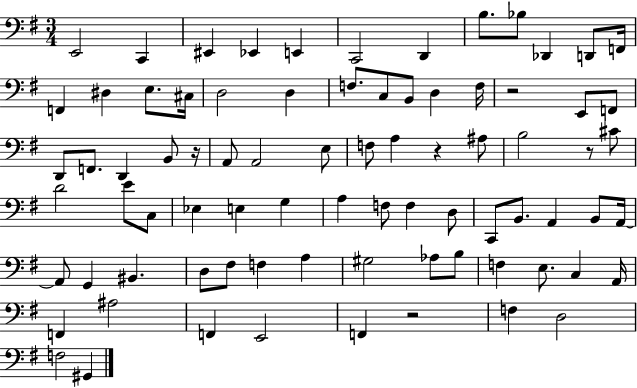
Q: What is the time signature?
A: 3/4